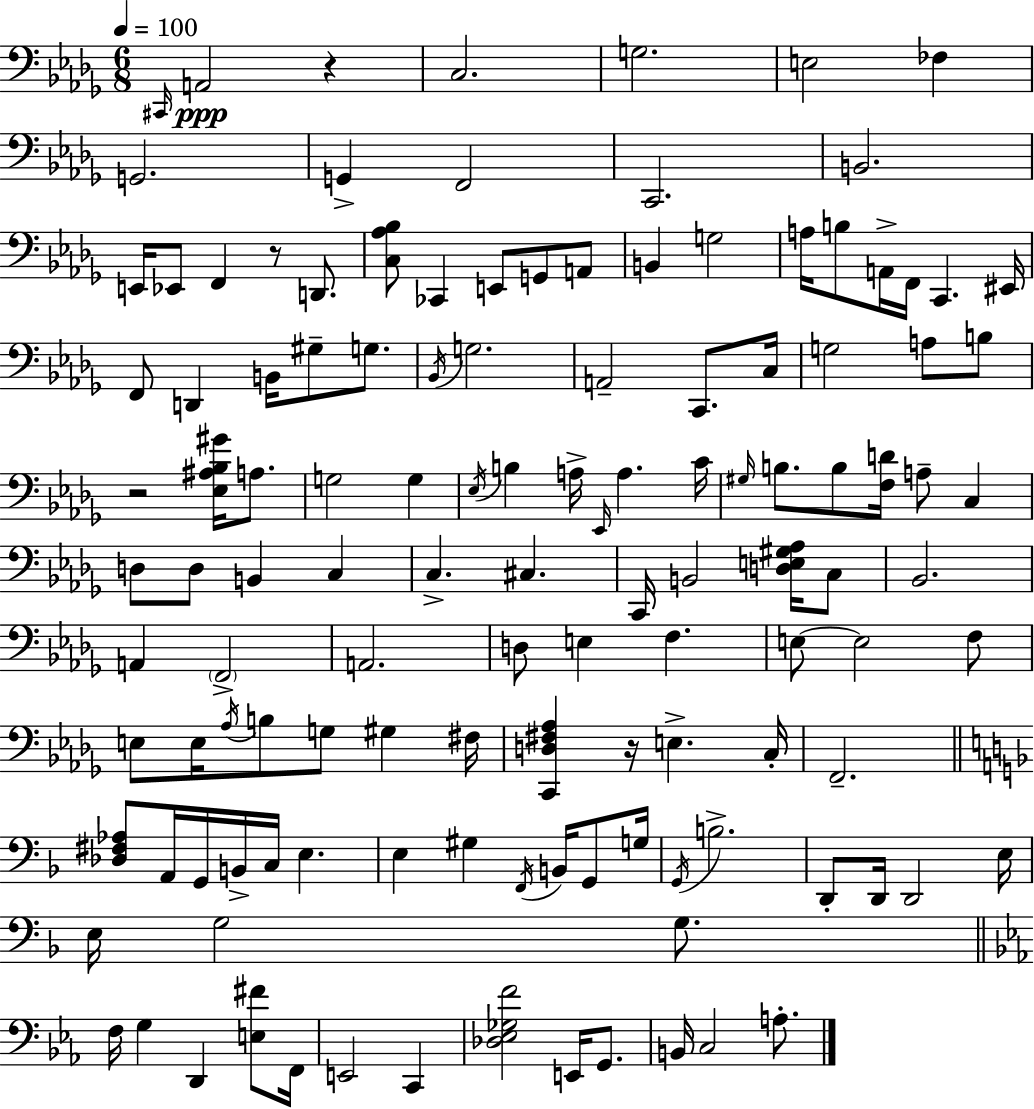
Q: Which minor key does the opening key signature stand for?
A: Bb minor